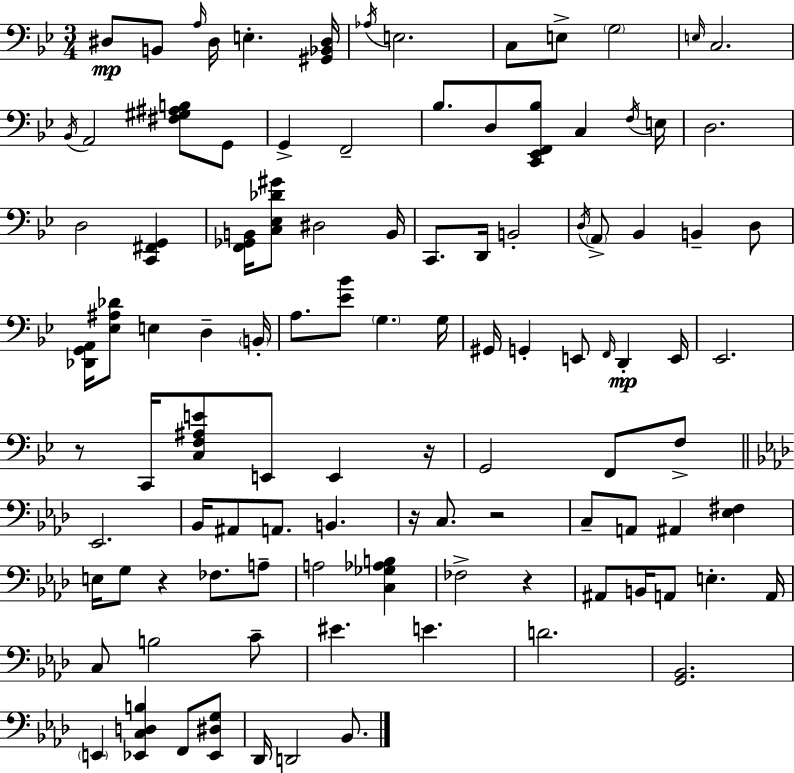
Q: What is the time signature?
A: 3/4